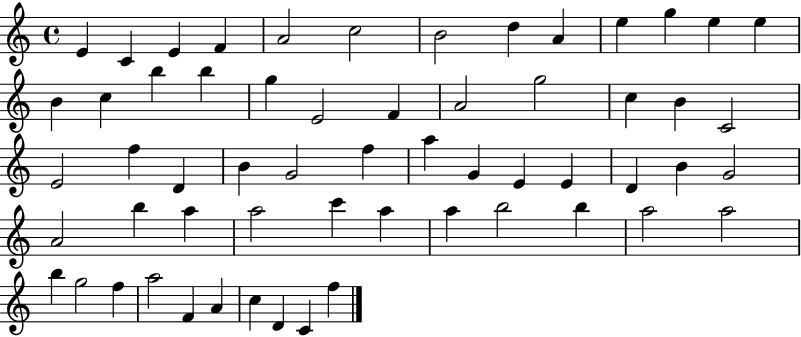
X:1
T:
M:C
L:1/8
K:C
E2 C2 E2 F2 | A4 c4 | B4 d2 A2 | e2 g2 e2 e2 |
B2 c2 b2 b2 | g2 E4 F2 | A4 g4 | c2 B2 C4 |
E4 f2 D2 | B2 G4 f2 | a2 G2 E2 E2 | D2 B2 G4 |
A4 b2 a2 | a4 c'2 a2 | a2 b4 b2 | a4 a4 |
b2 g4 f2 | a4 F2 A2 | c2 D2 C2 f2 |]